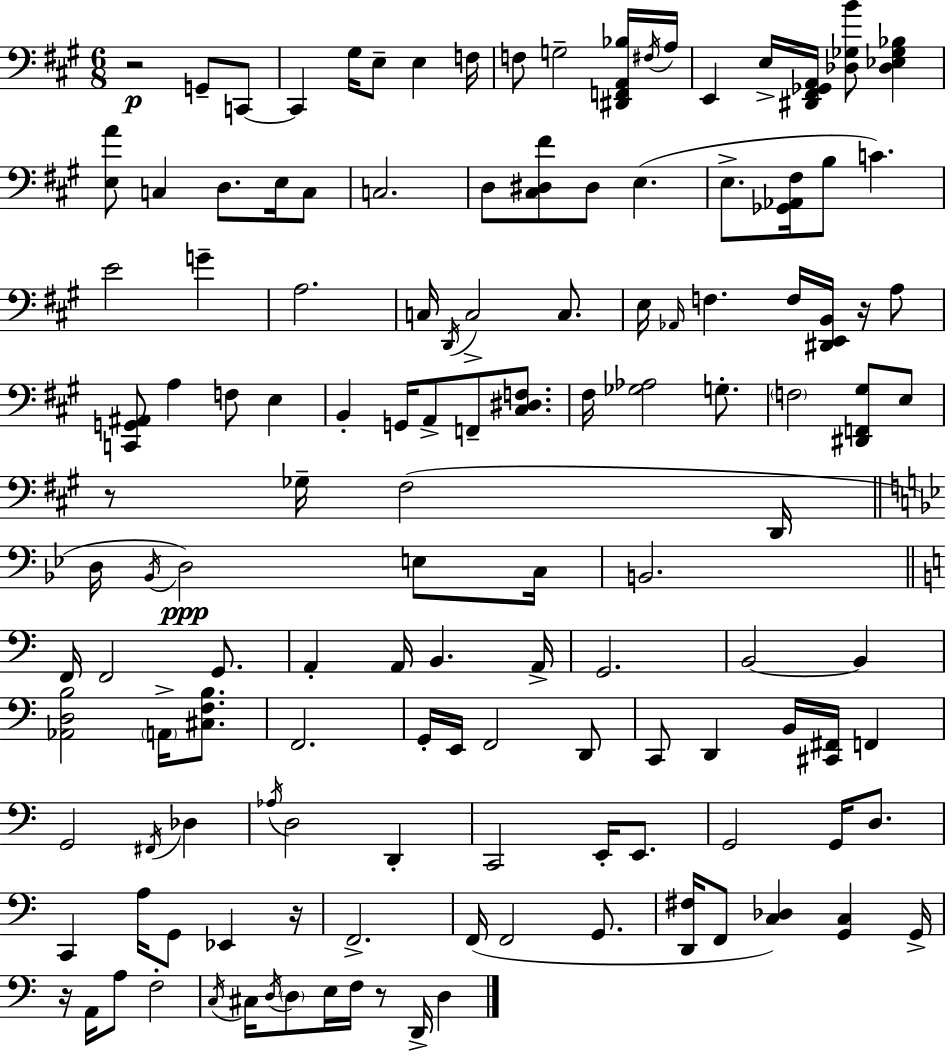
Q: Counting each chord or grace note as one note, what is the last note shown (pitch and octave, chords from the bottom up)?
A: D3